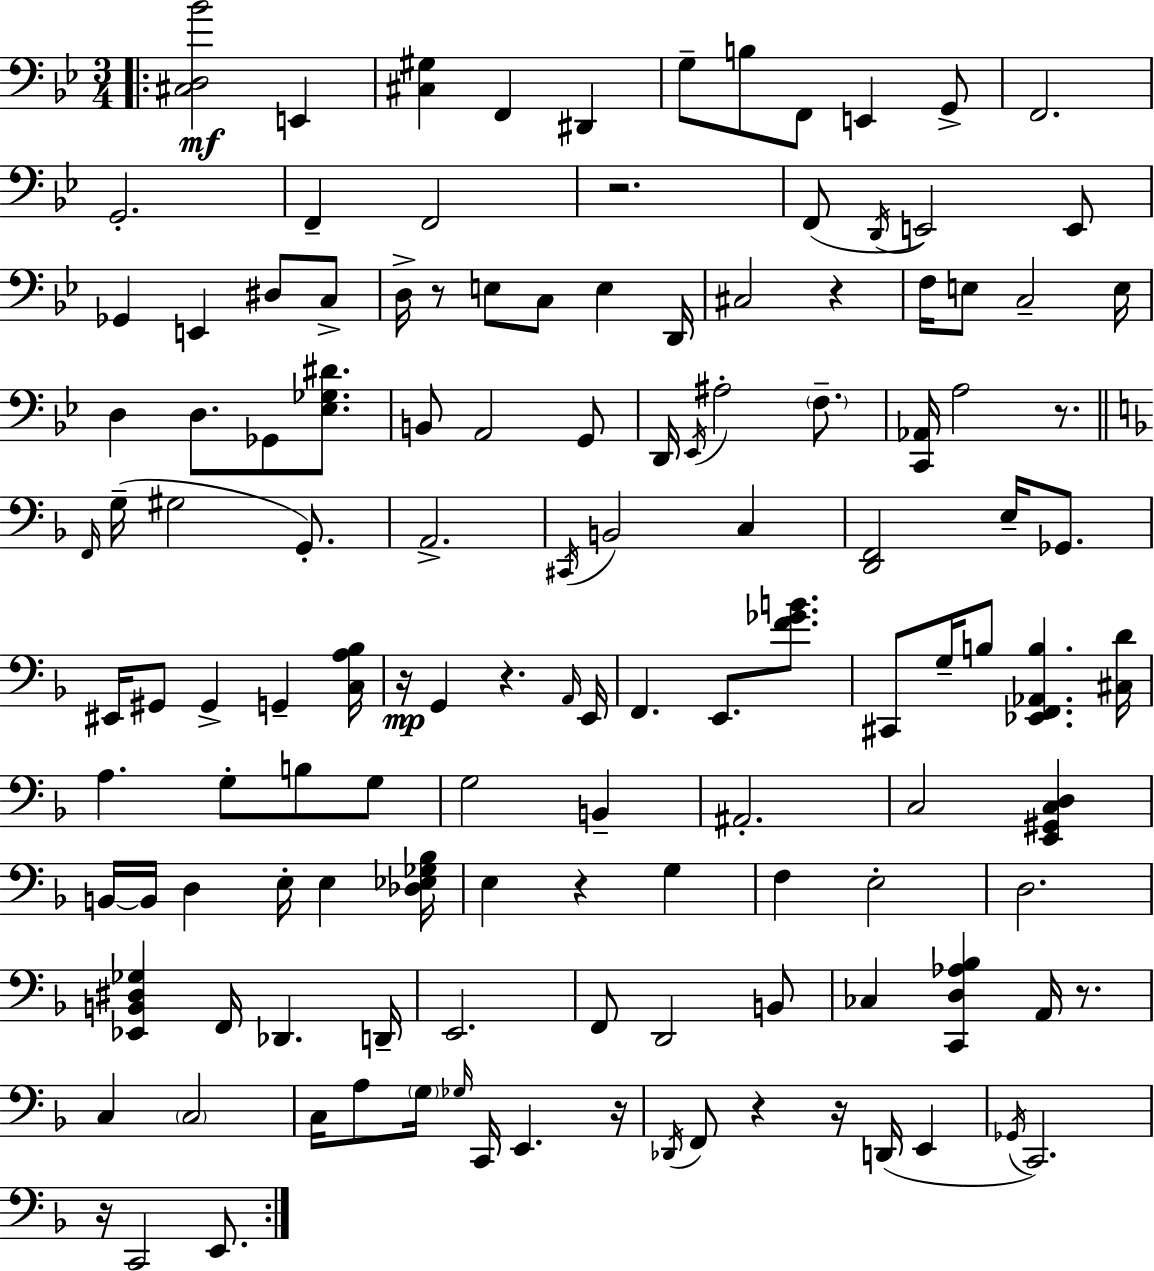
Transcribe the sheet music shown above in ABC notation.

X:1
T:
M:3/4
L:1/8
K:Gm clef=bass
|: !mf![^C,D,B]4 =E,,2 | [^C,^G,]2 F,,2 ^D,,2 | !tenuto!G, =B, F,, =E,,2 !accent!G,, | F,,6 |
.G,,6 | !tenuto!F,,2 F,,4 | z6 | (F,, {/D,,/2} =E,,4) =E,, |
_G,,2 =E,,2 ^D, !accent!C, | !accent!D,/2 z =E, C, =E,2 D,,/2 | ^C,4 z2 | F,/2 =E, !tenuto!C,4 =E,/2 |
D,2 D,3/2 _G,, [E,_G,^D]3/2 | =B,, A,,4 G,, | D,,/2 {/E,,/2} .^A,4 !tenuto!F,3/2 | [C,,_A,,]/2 =A,4 z3/2 ||
K:F clef=bass
{F,,/2} (!tenuto!G,/2 ^G,4 .=G,,3/2) | !accent!A,,6 | {/^C,,/2} =B,,4 =C,2 | [D,,F,,]4 !tenuto!E,/2 _G,,3/2 |
^E,,/2 ^G,, !accent!^G,,2 !tenuto!=G,,2 [C,A,B,]/2 | !mp!z/2 G,,2 z3 {A,,/2} E,,/2 | F,,3 E,,3/2 [F_G=B]3/2 | ^C,, !tenuto!G,/2 =B, [_E,,F,,_A,,=B,]3 [^C,D]/2 |
A,3 .G, =B, G, | G,4 !tenuto!=B,,2 | .^A,,6 | C,4 [E,,^G,,C,D,]2 |
=B,,/2- =B,,/2 D,2 .E,/2 E,2 [_D,_E,_G,_B,]/2 | E,2 z2 G,2 | F,2 .E,4 | D,6 |
[_E,,=B,,^D,_G,]2 F,,/2 _D,,3 !tenuto!=D,,/2 | E,,6 | F,, D,,4 =B,, | _C,2 [=C,,D,_A,B,]2 =A,,/2 z3/2 |
C,2 C,4 | C,/2 A, G,/2 {_G,/2} C,,/2 E,,3 z/2 | {/_D,,/2} F,, z2 z/2 (=D,,/2 E,,2 | {/_G,,/2} C,,6) |
z/2 C,,4 E,,3/2 :|